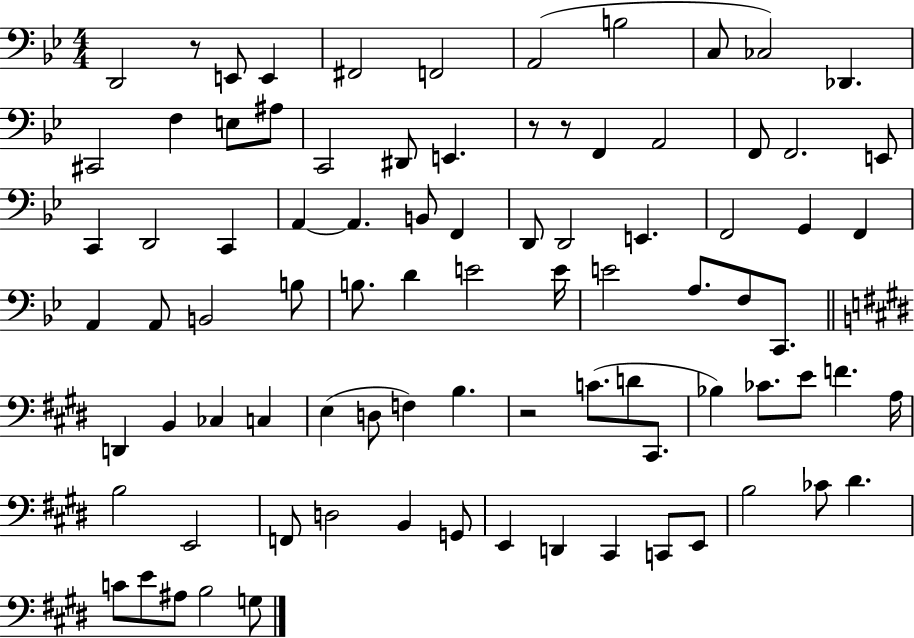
{
  \clef bass
  \numericTimeSignature
  \time 4/4
  \key bes \major
  d,2 r8 e,8 e,4 | fis,2 f,2 | a,2( b2 | c8 ces2) des,4. | \break cis,2 f4 e8 ais8 | c,2 dis,8 e,4. | r8 r8 f,4 a,2 | f,8 f,2. e,8 | \break c,4 d,2 c,4 | a,4~ a,4. b,8 f,4 | d,8 d,2 e,4. | f,2 g,4 f,4 | \break a,4 a,8 b,2 b8 | b8. d'4 e'2 e'16 | e'2 a8. f8 c,8. | \bar "||" \break \key e \major d,4 b,4 ces4 c4 | e4( d8 f4) b4. | r2 c'8.( d'8 cis,8. | bes4) ces'8. e'8 f'4. a16 | \break b2 e,2 | f,8 d2 b,4 g,8 | e,4 d,4 cis,4 c,8 e,8 | b2 ces'8 dis'4. | \break c'8 e'8 ais8 b2 g8 | \bar "|."
}